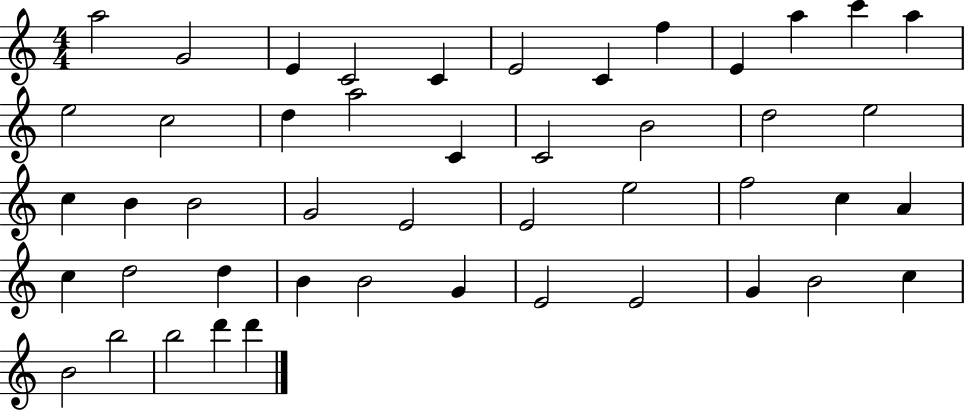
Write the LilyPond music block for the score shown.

{
  \clef treble
  \numericTimeSignature
  \time 4/4
  \key c \major
  a''2 g'2 | e'4 c'2 c'4 | e'2 c'4 f''4 | e'4 a''4 c'''4 a''4 | \break e''2 c''2 | d''4 a''2 c'4 | c'2 b'2 | d''2 e''2 | \break c''4 b'4 b'2 | g'2 e'2 | e'2 e''2 | f''2 c''4 a'4 | \break c''4 d''2 d''4 | b'4 b'2 g'4 | e'2 e'2 | g'4 b'2 c''4 | \break b'2 b''2 | b''2 d'''4 d'''4 | \bar "|."
}